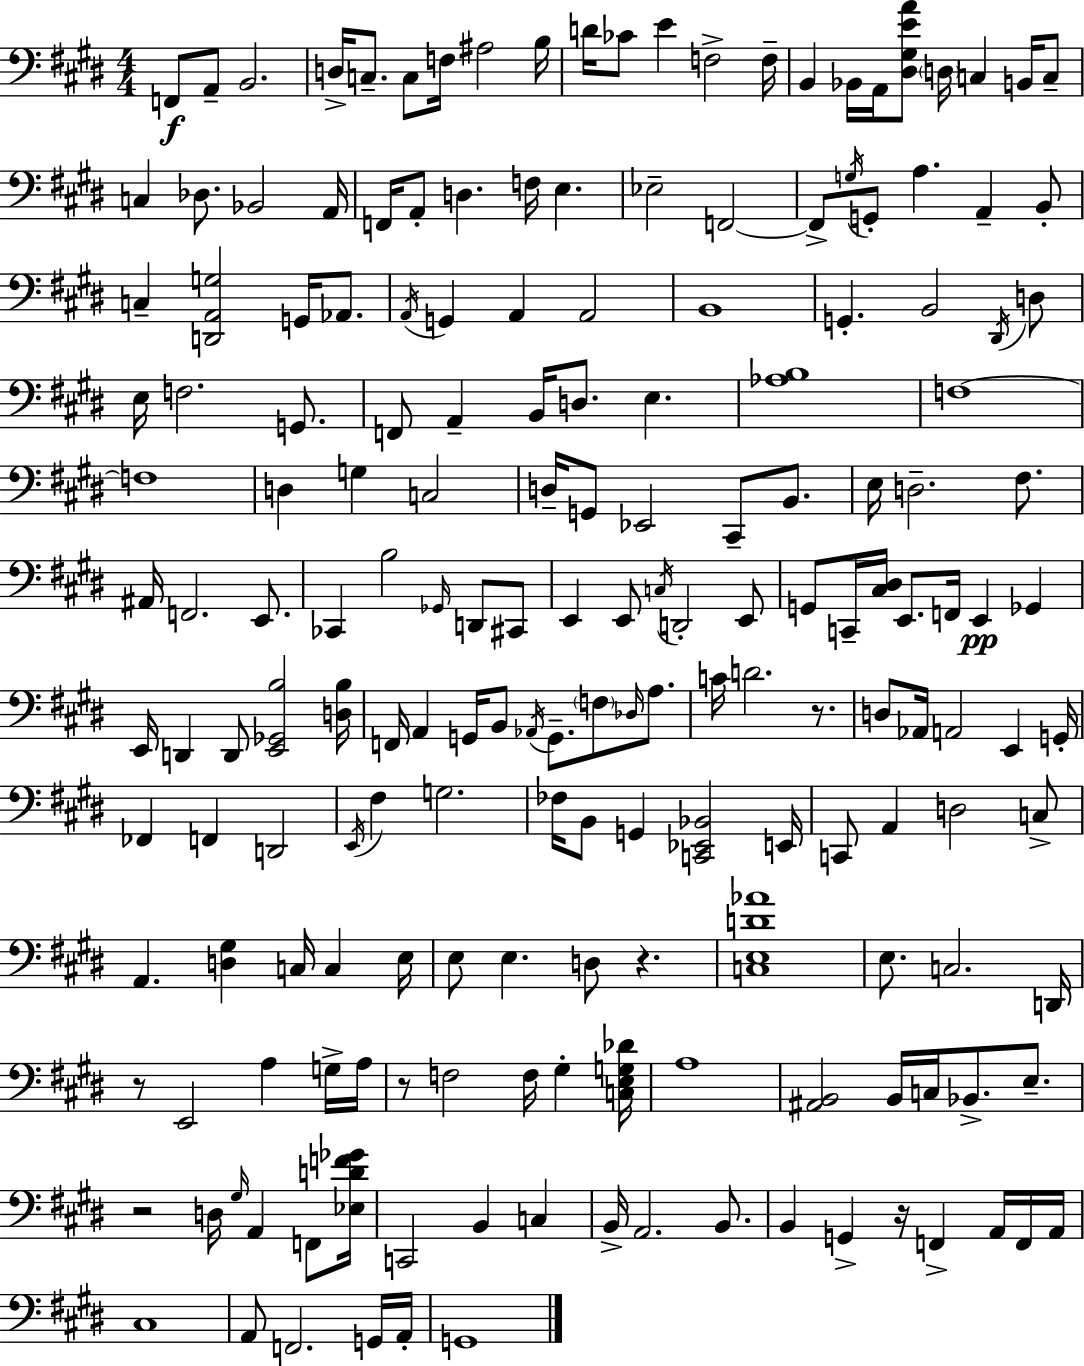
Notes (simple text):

F2/e A2/e B2/h. D3/s C3/e. C3/e F3/s A#3/h B3/s D4/s Cb4/e E4/q F3/h F3/s B2/q Bb2/s A2/s [D#3,G#3,E4,A4]/e D3/s C3/q B2/s C3/e C3/q Db3/e. Bb2/h A2/s F2/s A2/e D3/q. F3/s E3/q. Eb3/h F2/h F2/e {G3/s} G2/e A3/q. A2/q B2/e C3/q [D2,A2,G3]/h G2/s Ab2/e. {A2/s} G2/q A2/q A2/h B2/w G2/q. B2/h {D#2/s} D3/e E3/s F3/h. G2/e. F2/e A2/q B2/s D3/e. E3/q. [Ab3,B3]/w F3/w F3/w D3/q G3/q C3/h D3/s G2/e Eb2/h C#2/e B2/e. E3/s D3/h. F#3/e. A#2/s F2/h. E2/e. Cb2/q B3/h {Gb2/s} D2/e C#2/e E2/q E2/e {C3/s} D2/h E2/e G2/e C2/s [C#3,D#3]/s E2/e. F2/s E2/q Gb2/q E2/s D2/q D2/e [E2,Gb2,B3]/h [D3,B3]/s F2/s A2/q G2/s B2/e {Ab2/s} G2/e. F3/e {Db3/s} A3/e. C4/s D4/h. R/e. D3/e Ab2/s A2/h E2/q G2/s Fb2/q F2/q D2/h {E2/s} F#3/q G3/h. Fb3/s B2/e G2/q [C2,Eb2,Bb2]/h E2/s C2/e A2/q D3/h C3/e A2/q. [D3,G#3]/q C3/s C3/q E3/s E3/e E3/q. D3/e R/q. [C3,E3,D4,Ab4]/w E3/e. C3/h. D2/s R/e E2/h A3/q G3/s A3/s R/e F3/h F3/s G#3/q [C3,E3,G3,Db4]/s A3/w [A#2,B2]/h B2/s C3/s Bb2/e. E3/e. R/h D3/s {G#3/s} A2/q F2/e [Eb3,D4,F4,Gb4]/s C2/h B2/q C3/q B2/s A2/h. B2/e. B2/q G2/q R/s F2/q A2/s F2/s A2/s C#3/w A2/e F2/h. G2/s A2/s G2/w